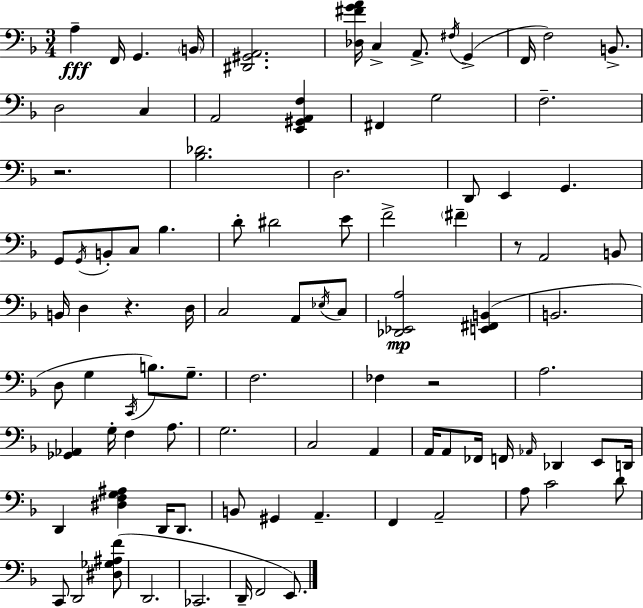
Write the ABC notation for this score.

X:1
T:
M:3/4
L:1/8
K:F clef=bass
!fff!!tenuto!A,2 F,,/2 G,,3 =B,,/2 | [^D,,^G,,A,,]6 | [_D,^FGA]/2 !accent!C,2 !accent!A,,3/2 {/^F,/2} (!accent!G,,2 | F,,/2 F,4) !accent!=B,,3/2 |
D,4 C,2 | A,,4 [E,,^G,,A,,F,]2 | ^F,,2 G,4 | !tenuto!F,6 |
z6 | [B,_D]6 | D,6 | D,, E,,2 G,,3 |
G,, {/G,,/2} .=B,, C, _B,3 | .D ^D4 E | !accent!F4 !tenuto!^F2 | z A,,4 =B,, |
=B,,/2 D,2 z3 D,/2 | C,4 A,, {/_E,/2} C, | !mp![_D,,_E,,A,]4 ([=E,,^F,,=B,,]2 | =B,,6 |
D, G,2 {/C,,/2} =B,3/2) !tenuto!G,3/2 | F,6 | _F,2 z4 | A,6 |
[_G,,_A,,]2 .=G,/2 F,2 =A,3/2 | G,6 | C,4 A,,2 | A,,/2 A,, _F,,/2 =F,,/2 {_A,,/2} _D,,2 E,, =D,,/2 |
D,,2 [^D,F,G,^A,]2 =D,,/2 =D,,3/2 | =B,, ^G,,2 !tenuto!A,,3 | F,,2 !tenuto!A,,4 | A, C4 D |
C,, D,,4 ([^D,_G,^A,F] | D,,6 | _C,,6 | !tenuto!D,,/2 F,,4 E,,3/2) |]